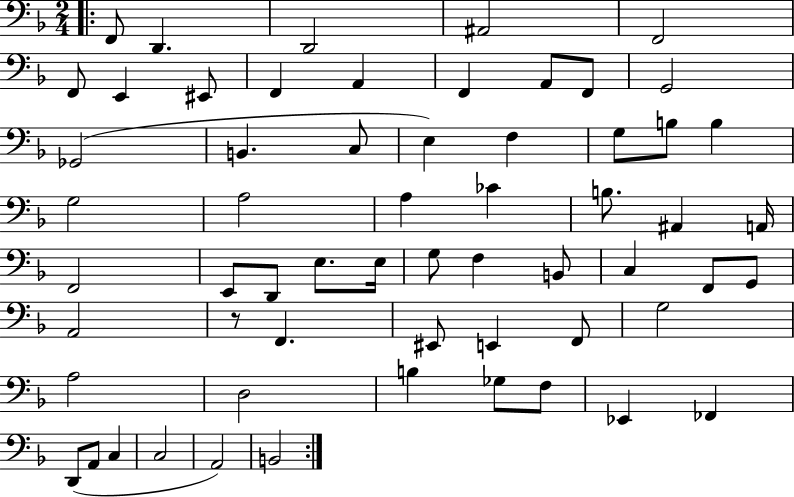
F2/e D2/q. D2/h A#2/h F2/h F2/e E2/q E#2/e F2/q A2/q F2/q A2/e F2/e G2/h Gb2/h B2/q. C3/e E3/q F3/q G3/e B3/e B3/q G3/h A3/h A3/q Cb4/q B3/e. A#2/q A2/s F2/h E2/e D2/e E3/e. E3/s G3/e F3/q B2/e C3/q F2/e G2/e A2/h R/e F2/q. E#2/e E2/q F2/e G3/h A3/h D3/h B3/q Gb3/e F3/e Eb2/q Fb2/q D2/e A2/e C3/q C3/h A2/h B2/h